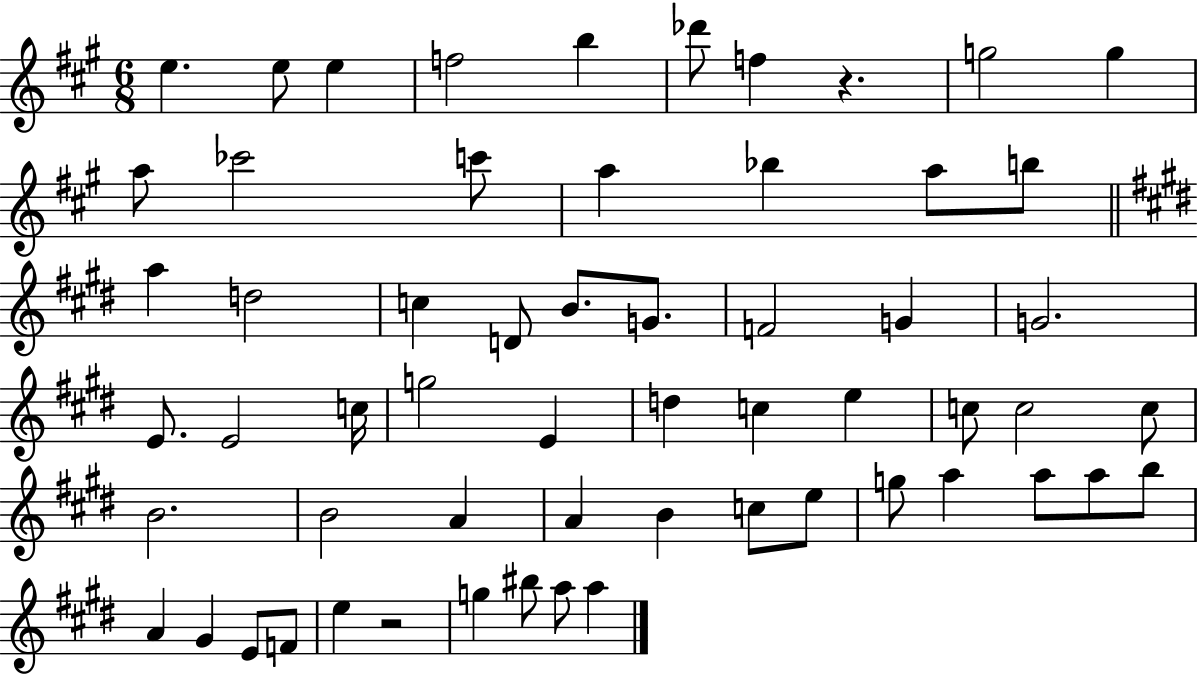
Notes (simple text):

E5/q. E5/e E5/q F5/h B5/q Db6/e F5/q R/q. G5/h G5/q A5/e Cb6/h C6/e A5/q Bb5/q A5/e B5/e A5/q D5/h C5/q D4/e B4/e. G4/e. F4/h G4/q G4/h. E4/e. E4/h C5/s G5/h E4/q D5/q C5/q E5/q C5/e C5/h C5/e B4/h. B4/h A4/q A4/q B4/q C5/e E5/e G5/e A5/q A5/e A5/e B5/e A4/q G#4/q E4/e F4/e E5/q R/h G5/q B#5/e A5/e A5/q